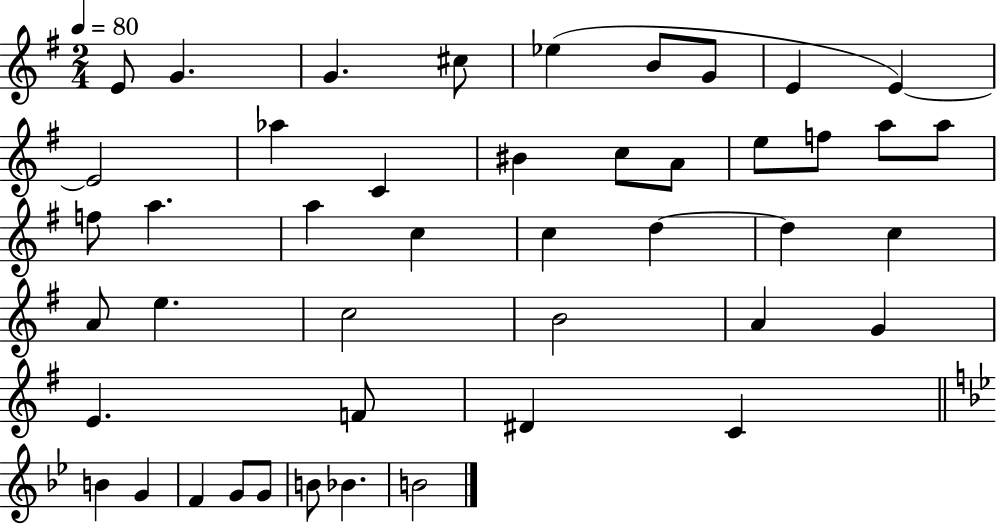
E4/e G4/q. G4/q. C#5/e Eb5/q B4/e G4/e E4/q E4/q E4/h Ab5/q C4/q B#4/q C5/e A4/e E5/e F5/e A5/e A5/e F5/e A5/q. A5/q C5/q C5/q D5/q D5/q C5/q A4/e E5/q. C5/h B4/h A4/q G4/q E4/q. F4/e D#4/q C4/q B4/q G4/q F4/q G4/e G4/e B4/e Bb4/q. B4/h